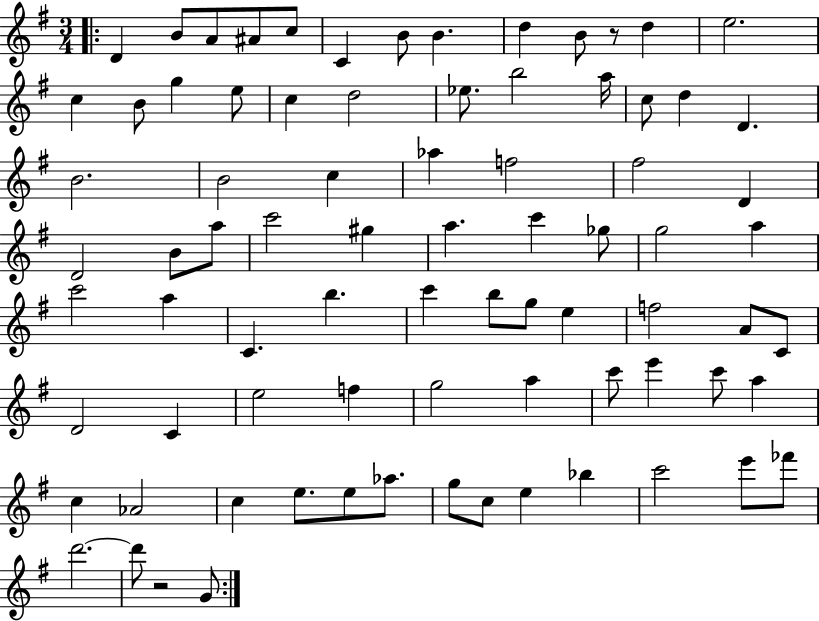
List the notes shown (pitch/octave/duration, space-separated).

D4/q B4/e A4/e A#4/e C5/e C4/q B4/e B4/q. D5/q B4/e R/e D5/q E5/h. C5/q B4/e G5/q E5/e C5/q D5/h Eb5/e. B5/h A5/s C5/e D5/q D4/q. B4/h. B4/h C5/q Ab5/q F5/h F#5/h D4/q D4/h B4/e A5/e C6/h G#5/q A5/q. C6/q Gb5/e G5/h A5/q C6/h A5/q C4/q. B5/q. C6/q B5/e G5/e E5/q F5/h A4/e C4/e D4/h C4/q E5/h F5/q G5/h A5/q C6/e E6/q C6/e A5/q C5/q Ab4/h C5/q E5/e. E5/e Ab5/e. G5/e C5/e E5/q Bb5/q C6/h E6/e Fb6/e D6/h. D6/e R/h G4/e